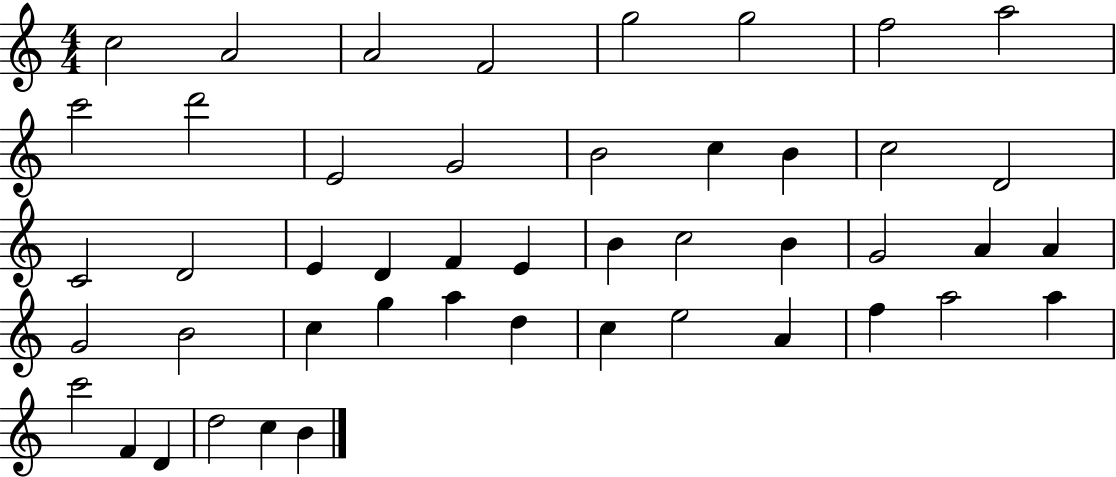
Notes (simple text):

C5/h A4/h A4/h F4/h G5/h G5/h F5/h A5/h C6/h D6/h E4/h G4/h B4/h C5/q B4/q C5/h D4/h C4/h D4/h E4/q D4/q F4/q E4/q B4/q C5/h B4/q G4/h A4/q A4/q G4/h B4/h C5/q G5/q A5/q D5/q C5/q E5/h A4/q F5/q A5/h A5/q C6/h F4/q D4/q D5/h C5/q B4/q